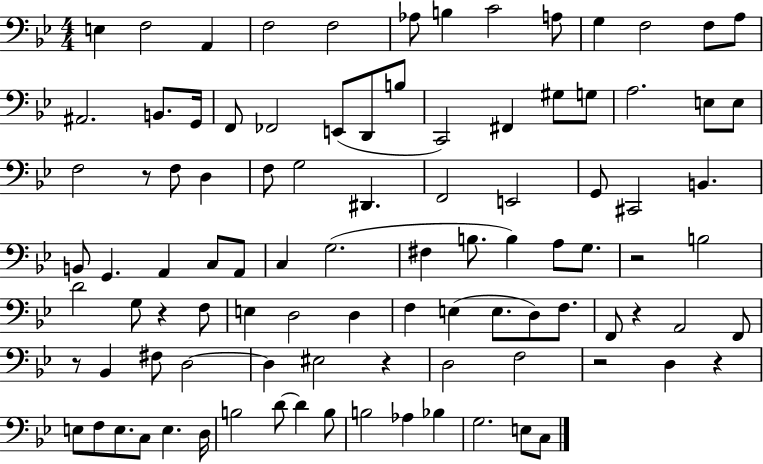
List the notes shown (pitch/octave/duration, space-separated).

E3/q F3/h A2/q F3/h F3/h Ab3/e B3/q C4/h A3/e G3/q F3/h F3/e A3/e A#2/h. B2/e. G2/s F2/e Fb2/h E2/e D2/e B3/e C2/h F#2/q G#3/e G3/e A3/h. E3/e E3/e F3/h R/e F3/e D3/q F3/e G3/h D#2/q. F2/h E2/h G2/e C#2/h B2/q. B2/e G2/q. A2/q C3/e A2/e C3/q G3/h. F#3/q B3/e. B3/q A3/e G3/e. R/h B3/h D4/h G3/e R/q F3/e E3/q D3/h D3/q F3/q E3/q E3/e. D3/e F3/e. F2/e R/q A2/h F2/e R/e Bb2/q F#3/e D3/h D3/q E#3/h R/q D3/h F3/h R/h D3/q R/q E3/e F3/e E3/e. C3/e E3/q. D3/s B3/h D4/e D4/q B3/e B3/h Ab3/q Bb3/q G3/h. E3/e C3/e